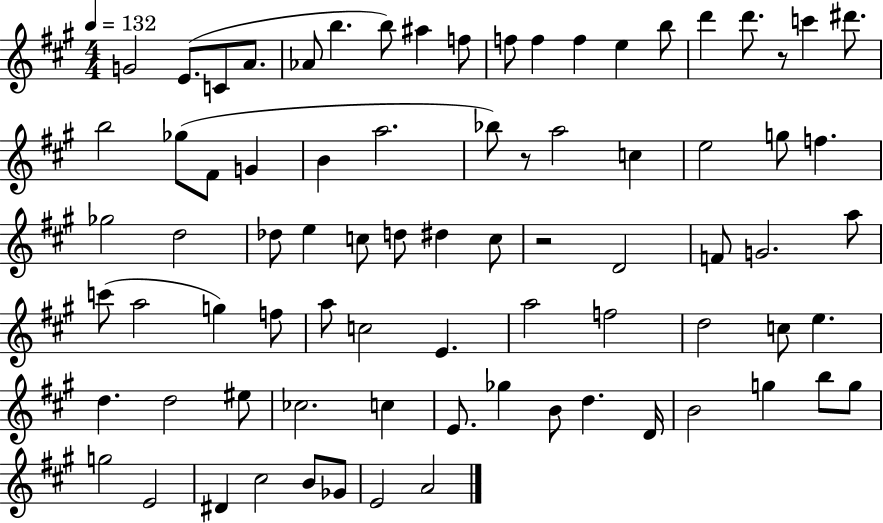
{
  \clef treble
  \numericTimeSignature
  \time 4/4
  \key a \major
  \tempo 4 = 132
  g'2 e'8.( c'8 a'8. | aes'8 b''4. b''8) ais''4 f''8 | f''8 f''4 f''4 e''4 b''8 | d'''4 d'''8. r8 c'''4 dis'''8. | \break b''2 ges''8( fis'8 g'4 | b'4 a''2. | bes''8) r8 a''2 c''4 | e''2 g''8 f''4. | \break ges''2 d''2 | des''8 e''4 c''8 d''8 dis''4 c''8 | r2 d'2 | f'8 g'2. a''8 | \break c'''8( a''2 g''4) f''8 | a''8 c''2 e'4. | a''2 f''2 | d''2 c''8 e''4. | \break d''4. d''2 eis''8 | ces''2. c''4 | e'8. ges''4 b'8 d''4. d'16 | b'2 g''4 b''8 g''8 | \break g''2 e'2 | dis'4 cis''2 b'8 ges'8 | e'2 a'2 | \bar "|."
}